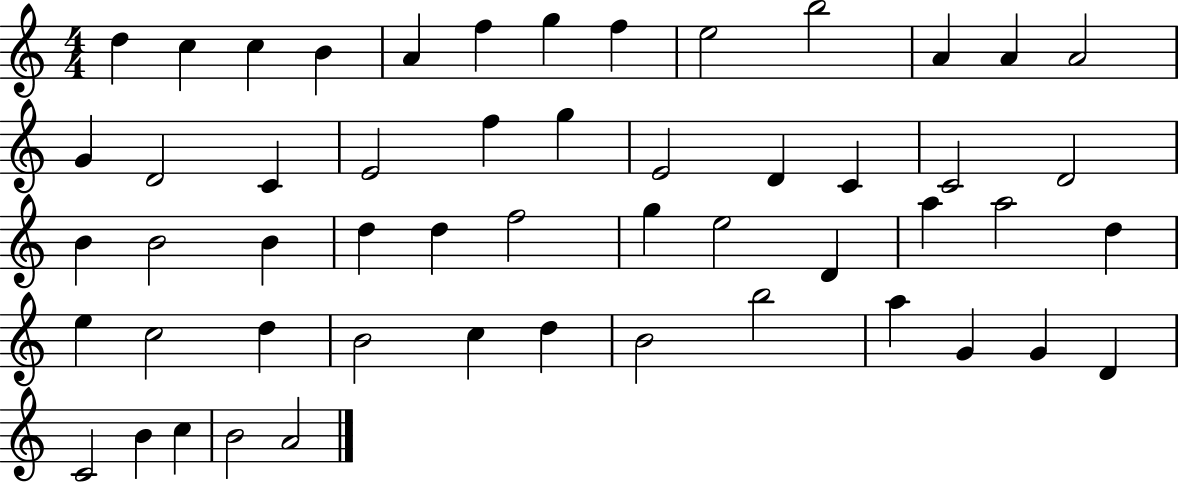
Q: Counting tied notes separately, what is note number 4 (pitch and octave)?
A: B4